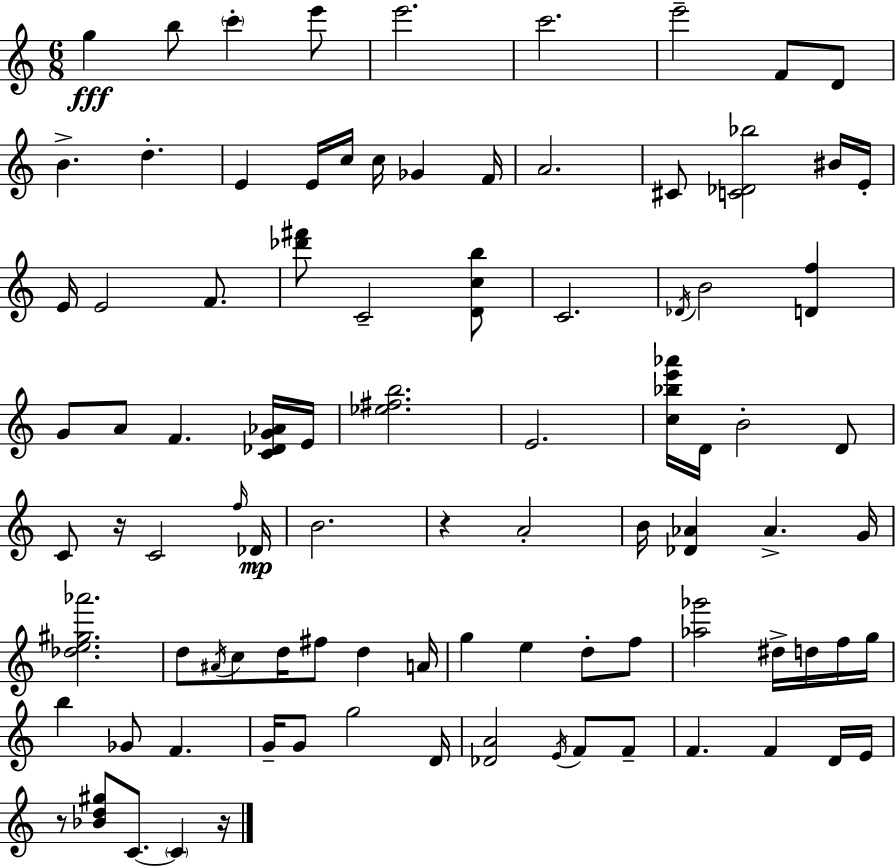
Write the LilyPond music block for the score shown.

{
  \clef treble
  \numericTimeSignature
  \time 6/8
  \key a \minor
  g''4\fff b''8 \parenthesize c'''4-. e'''8 | e'''2. | c'''2. | e'''2-- f'8 d'8 | \break b'4.-> d''4.-. | e'4 e'16 c''16 c''16 ges'4 f'16 | a'2. | cis'8 <c' des' bes''>2 bis'16 e'16-. | \break e'16 e'2 f'8. | <des''' fis'''>8 c'2-- <d' c'' b''>8 | c'2. | \acciaccatura { des'16 } b'2 <d' f''>4 | \break g'8 a'8 f'4. <c' des' g' aes'>16 e'16 | <ees'' fis'' b''>2. | e'2. | <c'' bes'' e''' aes'''>16 d'16 b'2-. d'8 | \break c'8 r16 c'2 \grace { f''16 }\mp des'16 | b'2. | r4 a'2-. | b'16 <des' aes'>4 aes'4.-> g'16 | \break <des'' e'' gis'' aes'''>2. | d''8 \acciaccatura { ais'16 } c''8 d''16 fis''8 d''4 a'16 | g''4 e''4 d''8-. f''8 | <aes'' ges'''>2 dis''16-> d''16 f''16 g''16 | \break b''4 ges'8 f'4. | g'16-- g'8 g''2 d'16 | <des' a'>2 \acciaccatura { e'16 } f'8 f'8-- | f'4. f'4 d'16 e'16 | \break r8 <bes' d'' gis''>8 c'8.~ \parenthesize c'4 r16 | \bar "|."
}